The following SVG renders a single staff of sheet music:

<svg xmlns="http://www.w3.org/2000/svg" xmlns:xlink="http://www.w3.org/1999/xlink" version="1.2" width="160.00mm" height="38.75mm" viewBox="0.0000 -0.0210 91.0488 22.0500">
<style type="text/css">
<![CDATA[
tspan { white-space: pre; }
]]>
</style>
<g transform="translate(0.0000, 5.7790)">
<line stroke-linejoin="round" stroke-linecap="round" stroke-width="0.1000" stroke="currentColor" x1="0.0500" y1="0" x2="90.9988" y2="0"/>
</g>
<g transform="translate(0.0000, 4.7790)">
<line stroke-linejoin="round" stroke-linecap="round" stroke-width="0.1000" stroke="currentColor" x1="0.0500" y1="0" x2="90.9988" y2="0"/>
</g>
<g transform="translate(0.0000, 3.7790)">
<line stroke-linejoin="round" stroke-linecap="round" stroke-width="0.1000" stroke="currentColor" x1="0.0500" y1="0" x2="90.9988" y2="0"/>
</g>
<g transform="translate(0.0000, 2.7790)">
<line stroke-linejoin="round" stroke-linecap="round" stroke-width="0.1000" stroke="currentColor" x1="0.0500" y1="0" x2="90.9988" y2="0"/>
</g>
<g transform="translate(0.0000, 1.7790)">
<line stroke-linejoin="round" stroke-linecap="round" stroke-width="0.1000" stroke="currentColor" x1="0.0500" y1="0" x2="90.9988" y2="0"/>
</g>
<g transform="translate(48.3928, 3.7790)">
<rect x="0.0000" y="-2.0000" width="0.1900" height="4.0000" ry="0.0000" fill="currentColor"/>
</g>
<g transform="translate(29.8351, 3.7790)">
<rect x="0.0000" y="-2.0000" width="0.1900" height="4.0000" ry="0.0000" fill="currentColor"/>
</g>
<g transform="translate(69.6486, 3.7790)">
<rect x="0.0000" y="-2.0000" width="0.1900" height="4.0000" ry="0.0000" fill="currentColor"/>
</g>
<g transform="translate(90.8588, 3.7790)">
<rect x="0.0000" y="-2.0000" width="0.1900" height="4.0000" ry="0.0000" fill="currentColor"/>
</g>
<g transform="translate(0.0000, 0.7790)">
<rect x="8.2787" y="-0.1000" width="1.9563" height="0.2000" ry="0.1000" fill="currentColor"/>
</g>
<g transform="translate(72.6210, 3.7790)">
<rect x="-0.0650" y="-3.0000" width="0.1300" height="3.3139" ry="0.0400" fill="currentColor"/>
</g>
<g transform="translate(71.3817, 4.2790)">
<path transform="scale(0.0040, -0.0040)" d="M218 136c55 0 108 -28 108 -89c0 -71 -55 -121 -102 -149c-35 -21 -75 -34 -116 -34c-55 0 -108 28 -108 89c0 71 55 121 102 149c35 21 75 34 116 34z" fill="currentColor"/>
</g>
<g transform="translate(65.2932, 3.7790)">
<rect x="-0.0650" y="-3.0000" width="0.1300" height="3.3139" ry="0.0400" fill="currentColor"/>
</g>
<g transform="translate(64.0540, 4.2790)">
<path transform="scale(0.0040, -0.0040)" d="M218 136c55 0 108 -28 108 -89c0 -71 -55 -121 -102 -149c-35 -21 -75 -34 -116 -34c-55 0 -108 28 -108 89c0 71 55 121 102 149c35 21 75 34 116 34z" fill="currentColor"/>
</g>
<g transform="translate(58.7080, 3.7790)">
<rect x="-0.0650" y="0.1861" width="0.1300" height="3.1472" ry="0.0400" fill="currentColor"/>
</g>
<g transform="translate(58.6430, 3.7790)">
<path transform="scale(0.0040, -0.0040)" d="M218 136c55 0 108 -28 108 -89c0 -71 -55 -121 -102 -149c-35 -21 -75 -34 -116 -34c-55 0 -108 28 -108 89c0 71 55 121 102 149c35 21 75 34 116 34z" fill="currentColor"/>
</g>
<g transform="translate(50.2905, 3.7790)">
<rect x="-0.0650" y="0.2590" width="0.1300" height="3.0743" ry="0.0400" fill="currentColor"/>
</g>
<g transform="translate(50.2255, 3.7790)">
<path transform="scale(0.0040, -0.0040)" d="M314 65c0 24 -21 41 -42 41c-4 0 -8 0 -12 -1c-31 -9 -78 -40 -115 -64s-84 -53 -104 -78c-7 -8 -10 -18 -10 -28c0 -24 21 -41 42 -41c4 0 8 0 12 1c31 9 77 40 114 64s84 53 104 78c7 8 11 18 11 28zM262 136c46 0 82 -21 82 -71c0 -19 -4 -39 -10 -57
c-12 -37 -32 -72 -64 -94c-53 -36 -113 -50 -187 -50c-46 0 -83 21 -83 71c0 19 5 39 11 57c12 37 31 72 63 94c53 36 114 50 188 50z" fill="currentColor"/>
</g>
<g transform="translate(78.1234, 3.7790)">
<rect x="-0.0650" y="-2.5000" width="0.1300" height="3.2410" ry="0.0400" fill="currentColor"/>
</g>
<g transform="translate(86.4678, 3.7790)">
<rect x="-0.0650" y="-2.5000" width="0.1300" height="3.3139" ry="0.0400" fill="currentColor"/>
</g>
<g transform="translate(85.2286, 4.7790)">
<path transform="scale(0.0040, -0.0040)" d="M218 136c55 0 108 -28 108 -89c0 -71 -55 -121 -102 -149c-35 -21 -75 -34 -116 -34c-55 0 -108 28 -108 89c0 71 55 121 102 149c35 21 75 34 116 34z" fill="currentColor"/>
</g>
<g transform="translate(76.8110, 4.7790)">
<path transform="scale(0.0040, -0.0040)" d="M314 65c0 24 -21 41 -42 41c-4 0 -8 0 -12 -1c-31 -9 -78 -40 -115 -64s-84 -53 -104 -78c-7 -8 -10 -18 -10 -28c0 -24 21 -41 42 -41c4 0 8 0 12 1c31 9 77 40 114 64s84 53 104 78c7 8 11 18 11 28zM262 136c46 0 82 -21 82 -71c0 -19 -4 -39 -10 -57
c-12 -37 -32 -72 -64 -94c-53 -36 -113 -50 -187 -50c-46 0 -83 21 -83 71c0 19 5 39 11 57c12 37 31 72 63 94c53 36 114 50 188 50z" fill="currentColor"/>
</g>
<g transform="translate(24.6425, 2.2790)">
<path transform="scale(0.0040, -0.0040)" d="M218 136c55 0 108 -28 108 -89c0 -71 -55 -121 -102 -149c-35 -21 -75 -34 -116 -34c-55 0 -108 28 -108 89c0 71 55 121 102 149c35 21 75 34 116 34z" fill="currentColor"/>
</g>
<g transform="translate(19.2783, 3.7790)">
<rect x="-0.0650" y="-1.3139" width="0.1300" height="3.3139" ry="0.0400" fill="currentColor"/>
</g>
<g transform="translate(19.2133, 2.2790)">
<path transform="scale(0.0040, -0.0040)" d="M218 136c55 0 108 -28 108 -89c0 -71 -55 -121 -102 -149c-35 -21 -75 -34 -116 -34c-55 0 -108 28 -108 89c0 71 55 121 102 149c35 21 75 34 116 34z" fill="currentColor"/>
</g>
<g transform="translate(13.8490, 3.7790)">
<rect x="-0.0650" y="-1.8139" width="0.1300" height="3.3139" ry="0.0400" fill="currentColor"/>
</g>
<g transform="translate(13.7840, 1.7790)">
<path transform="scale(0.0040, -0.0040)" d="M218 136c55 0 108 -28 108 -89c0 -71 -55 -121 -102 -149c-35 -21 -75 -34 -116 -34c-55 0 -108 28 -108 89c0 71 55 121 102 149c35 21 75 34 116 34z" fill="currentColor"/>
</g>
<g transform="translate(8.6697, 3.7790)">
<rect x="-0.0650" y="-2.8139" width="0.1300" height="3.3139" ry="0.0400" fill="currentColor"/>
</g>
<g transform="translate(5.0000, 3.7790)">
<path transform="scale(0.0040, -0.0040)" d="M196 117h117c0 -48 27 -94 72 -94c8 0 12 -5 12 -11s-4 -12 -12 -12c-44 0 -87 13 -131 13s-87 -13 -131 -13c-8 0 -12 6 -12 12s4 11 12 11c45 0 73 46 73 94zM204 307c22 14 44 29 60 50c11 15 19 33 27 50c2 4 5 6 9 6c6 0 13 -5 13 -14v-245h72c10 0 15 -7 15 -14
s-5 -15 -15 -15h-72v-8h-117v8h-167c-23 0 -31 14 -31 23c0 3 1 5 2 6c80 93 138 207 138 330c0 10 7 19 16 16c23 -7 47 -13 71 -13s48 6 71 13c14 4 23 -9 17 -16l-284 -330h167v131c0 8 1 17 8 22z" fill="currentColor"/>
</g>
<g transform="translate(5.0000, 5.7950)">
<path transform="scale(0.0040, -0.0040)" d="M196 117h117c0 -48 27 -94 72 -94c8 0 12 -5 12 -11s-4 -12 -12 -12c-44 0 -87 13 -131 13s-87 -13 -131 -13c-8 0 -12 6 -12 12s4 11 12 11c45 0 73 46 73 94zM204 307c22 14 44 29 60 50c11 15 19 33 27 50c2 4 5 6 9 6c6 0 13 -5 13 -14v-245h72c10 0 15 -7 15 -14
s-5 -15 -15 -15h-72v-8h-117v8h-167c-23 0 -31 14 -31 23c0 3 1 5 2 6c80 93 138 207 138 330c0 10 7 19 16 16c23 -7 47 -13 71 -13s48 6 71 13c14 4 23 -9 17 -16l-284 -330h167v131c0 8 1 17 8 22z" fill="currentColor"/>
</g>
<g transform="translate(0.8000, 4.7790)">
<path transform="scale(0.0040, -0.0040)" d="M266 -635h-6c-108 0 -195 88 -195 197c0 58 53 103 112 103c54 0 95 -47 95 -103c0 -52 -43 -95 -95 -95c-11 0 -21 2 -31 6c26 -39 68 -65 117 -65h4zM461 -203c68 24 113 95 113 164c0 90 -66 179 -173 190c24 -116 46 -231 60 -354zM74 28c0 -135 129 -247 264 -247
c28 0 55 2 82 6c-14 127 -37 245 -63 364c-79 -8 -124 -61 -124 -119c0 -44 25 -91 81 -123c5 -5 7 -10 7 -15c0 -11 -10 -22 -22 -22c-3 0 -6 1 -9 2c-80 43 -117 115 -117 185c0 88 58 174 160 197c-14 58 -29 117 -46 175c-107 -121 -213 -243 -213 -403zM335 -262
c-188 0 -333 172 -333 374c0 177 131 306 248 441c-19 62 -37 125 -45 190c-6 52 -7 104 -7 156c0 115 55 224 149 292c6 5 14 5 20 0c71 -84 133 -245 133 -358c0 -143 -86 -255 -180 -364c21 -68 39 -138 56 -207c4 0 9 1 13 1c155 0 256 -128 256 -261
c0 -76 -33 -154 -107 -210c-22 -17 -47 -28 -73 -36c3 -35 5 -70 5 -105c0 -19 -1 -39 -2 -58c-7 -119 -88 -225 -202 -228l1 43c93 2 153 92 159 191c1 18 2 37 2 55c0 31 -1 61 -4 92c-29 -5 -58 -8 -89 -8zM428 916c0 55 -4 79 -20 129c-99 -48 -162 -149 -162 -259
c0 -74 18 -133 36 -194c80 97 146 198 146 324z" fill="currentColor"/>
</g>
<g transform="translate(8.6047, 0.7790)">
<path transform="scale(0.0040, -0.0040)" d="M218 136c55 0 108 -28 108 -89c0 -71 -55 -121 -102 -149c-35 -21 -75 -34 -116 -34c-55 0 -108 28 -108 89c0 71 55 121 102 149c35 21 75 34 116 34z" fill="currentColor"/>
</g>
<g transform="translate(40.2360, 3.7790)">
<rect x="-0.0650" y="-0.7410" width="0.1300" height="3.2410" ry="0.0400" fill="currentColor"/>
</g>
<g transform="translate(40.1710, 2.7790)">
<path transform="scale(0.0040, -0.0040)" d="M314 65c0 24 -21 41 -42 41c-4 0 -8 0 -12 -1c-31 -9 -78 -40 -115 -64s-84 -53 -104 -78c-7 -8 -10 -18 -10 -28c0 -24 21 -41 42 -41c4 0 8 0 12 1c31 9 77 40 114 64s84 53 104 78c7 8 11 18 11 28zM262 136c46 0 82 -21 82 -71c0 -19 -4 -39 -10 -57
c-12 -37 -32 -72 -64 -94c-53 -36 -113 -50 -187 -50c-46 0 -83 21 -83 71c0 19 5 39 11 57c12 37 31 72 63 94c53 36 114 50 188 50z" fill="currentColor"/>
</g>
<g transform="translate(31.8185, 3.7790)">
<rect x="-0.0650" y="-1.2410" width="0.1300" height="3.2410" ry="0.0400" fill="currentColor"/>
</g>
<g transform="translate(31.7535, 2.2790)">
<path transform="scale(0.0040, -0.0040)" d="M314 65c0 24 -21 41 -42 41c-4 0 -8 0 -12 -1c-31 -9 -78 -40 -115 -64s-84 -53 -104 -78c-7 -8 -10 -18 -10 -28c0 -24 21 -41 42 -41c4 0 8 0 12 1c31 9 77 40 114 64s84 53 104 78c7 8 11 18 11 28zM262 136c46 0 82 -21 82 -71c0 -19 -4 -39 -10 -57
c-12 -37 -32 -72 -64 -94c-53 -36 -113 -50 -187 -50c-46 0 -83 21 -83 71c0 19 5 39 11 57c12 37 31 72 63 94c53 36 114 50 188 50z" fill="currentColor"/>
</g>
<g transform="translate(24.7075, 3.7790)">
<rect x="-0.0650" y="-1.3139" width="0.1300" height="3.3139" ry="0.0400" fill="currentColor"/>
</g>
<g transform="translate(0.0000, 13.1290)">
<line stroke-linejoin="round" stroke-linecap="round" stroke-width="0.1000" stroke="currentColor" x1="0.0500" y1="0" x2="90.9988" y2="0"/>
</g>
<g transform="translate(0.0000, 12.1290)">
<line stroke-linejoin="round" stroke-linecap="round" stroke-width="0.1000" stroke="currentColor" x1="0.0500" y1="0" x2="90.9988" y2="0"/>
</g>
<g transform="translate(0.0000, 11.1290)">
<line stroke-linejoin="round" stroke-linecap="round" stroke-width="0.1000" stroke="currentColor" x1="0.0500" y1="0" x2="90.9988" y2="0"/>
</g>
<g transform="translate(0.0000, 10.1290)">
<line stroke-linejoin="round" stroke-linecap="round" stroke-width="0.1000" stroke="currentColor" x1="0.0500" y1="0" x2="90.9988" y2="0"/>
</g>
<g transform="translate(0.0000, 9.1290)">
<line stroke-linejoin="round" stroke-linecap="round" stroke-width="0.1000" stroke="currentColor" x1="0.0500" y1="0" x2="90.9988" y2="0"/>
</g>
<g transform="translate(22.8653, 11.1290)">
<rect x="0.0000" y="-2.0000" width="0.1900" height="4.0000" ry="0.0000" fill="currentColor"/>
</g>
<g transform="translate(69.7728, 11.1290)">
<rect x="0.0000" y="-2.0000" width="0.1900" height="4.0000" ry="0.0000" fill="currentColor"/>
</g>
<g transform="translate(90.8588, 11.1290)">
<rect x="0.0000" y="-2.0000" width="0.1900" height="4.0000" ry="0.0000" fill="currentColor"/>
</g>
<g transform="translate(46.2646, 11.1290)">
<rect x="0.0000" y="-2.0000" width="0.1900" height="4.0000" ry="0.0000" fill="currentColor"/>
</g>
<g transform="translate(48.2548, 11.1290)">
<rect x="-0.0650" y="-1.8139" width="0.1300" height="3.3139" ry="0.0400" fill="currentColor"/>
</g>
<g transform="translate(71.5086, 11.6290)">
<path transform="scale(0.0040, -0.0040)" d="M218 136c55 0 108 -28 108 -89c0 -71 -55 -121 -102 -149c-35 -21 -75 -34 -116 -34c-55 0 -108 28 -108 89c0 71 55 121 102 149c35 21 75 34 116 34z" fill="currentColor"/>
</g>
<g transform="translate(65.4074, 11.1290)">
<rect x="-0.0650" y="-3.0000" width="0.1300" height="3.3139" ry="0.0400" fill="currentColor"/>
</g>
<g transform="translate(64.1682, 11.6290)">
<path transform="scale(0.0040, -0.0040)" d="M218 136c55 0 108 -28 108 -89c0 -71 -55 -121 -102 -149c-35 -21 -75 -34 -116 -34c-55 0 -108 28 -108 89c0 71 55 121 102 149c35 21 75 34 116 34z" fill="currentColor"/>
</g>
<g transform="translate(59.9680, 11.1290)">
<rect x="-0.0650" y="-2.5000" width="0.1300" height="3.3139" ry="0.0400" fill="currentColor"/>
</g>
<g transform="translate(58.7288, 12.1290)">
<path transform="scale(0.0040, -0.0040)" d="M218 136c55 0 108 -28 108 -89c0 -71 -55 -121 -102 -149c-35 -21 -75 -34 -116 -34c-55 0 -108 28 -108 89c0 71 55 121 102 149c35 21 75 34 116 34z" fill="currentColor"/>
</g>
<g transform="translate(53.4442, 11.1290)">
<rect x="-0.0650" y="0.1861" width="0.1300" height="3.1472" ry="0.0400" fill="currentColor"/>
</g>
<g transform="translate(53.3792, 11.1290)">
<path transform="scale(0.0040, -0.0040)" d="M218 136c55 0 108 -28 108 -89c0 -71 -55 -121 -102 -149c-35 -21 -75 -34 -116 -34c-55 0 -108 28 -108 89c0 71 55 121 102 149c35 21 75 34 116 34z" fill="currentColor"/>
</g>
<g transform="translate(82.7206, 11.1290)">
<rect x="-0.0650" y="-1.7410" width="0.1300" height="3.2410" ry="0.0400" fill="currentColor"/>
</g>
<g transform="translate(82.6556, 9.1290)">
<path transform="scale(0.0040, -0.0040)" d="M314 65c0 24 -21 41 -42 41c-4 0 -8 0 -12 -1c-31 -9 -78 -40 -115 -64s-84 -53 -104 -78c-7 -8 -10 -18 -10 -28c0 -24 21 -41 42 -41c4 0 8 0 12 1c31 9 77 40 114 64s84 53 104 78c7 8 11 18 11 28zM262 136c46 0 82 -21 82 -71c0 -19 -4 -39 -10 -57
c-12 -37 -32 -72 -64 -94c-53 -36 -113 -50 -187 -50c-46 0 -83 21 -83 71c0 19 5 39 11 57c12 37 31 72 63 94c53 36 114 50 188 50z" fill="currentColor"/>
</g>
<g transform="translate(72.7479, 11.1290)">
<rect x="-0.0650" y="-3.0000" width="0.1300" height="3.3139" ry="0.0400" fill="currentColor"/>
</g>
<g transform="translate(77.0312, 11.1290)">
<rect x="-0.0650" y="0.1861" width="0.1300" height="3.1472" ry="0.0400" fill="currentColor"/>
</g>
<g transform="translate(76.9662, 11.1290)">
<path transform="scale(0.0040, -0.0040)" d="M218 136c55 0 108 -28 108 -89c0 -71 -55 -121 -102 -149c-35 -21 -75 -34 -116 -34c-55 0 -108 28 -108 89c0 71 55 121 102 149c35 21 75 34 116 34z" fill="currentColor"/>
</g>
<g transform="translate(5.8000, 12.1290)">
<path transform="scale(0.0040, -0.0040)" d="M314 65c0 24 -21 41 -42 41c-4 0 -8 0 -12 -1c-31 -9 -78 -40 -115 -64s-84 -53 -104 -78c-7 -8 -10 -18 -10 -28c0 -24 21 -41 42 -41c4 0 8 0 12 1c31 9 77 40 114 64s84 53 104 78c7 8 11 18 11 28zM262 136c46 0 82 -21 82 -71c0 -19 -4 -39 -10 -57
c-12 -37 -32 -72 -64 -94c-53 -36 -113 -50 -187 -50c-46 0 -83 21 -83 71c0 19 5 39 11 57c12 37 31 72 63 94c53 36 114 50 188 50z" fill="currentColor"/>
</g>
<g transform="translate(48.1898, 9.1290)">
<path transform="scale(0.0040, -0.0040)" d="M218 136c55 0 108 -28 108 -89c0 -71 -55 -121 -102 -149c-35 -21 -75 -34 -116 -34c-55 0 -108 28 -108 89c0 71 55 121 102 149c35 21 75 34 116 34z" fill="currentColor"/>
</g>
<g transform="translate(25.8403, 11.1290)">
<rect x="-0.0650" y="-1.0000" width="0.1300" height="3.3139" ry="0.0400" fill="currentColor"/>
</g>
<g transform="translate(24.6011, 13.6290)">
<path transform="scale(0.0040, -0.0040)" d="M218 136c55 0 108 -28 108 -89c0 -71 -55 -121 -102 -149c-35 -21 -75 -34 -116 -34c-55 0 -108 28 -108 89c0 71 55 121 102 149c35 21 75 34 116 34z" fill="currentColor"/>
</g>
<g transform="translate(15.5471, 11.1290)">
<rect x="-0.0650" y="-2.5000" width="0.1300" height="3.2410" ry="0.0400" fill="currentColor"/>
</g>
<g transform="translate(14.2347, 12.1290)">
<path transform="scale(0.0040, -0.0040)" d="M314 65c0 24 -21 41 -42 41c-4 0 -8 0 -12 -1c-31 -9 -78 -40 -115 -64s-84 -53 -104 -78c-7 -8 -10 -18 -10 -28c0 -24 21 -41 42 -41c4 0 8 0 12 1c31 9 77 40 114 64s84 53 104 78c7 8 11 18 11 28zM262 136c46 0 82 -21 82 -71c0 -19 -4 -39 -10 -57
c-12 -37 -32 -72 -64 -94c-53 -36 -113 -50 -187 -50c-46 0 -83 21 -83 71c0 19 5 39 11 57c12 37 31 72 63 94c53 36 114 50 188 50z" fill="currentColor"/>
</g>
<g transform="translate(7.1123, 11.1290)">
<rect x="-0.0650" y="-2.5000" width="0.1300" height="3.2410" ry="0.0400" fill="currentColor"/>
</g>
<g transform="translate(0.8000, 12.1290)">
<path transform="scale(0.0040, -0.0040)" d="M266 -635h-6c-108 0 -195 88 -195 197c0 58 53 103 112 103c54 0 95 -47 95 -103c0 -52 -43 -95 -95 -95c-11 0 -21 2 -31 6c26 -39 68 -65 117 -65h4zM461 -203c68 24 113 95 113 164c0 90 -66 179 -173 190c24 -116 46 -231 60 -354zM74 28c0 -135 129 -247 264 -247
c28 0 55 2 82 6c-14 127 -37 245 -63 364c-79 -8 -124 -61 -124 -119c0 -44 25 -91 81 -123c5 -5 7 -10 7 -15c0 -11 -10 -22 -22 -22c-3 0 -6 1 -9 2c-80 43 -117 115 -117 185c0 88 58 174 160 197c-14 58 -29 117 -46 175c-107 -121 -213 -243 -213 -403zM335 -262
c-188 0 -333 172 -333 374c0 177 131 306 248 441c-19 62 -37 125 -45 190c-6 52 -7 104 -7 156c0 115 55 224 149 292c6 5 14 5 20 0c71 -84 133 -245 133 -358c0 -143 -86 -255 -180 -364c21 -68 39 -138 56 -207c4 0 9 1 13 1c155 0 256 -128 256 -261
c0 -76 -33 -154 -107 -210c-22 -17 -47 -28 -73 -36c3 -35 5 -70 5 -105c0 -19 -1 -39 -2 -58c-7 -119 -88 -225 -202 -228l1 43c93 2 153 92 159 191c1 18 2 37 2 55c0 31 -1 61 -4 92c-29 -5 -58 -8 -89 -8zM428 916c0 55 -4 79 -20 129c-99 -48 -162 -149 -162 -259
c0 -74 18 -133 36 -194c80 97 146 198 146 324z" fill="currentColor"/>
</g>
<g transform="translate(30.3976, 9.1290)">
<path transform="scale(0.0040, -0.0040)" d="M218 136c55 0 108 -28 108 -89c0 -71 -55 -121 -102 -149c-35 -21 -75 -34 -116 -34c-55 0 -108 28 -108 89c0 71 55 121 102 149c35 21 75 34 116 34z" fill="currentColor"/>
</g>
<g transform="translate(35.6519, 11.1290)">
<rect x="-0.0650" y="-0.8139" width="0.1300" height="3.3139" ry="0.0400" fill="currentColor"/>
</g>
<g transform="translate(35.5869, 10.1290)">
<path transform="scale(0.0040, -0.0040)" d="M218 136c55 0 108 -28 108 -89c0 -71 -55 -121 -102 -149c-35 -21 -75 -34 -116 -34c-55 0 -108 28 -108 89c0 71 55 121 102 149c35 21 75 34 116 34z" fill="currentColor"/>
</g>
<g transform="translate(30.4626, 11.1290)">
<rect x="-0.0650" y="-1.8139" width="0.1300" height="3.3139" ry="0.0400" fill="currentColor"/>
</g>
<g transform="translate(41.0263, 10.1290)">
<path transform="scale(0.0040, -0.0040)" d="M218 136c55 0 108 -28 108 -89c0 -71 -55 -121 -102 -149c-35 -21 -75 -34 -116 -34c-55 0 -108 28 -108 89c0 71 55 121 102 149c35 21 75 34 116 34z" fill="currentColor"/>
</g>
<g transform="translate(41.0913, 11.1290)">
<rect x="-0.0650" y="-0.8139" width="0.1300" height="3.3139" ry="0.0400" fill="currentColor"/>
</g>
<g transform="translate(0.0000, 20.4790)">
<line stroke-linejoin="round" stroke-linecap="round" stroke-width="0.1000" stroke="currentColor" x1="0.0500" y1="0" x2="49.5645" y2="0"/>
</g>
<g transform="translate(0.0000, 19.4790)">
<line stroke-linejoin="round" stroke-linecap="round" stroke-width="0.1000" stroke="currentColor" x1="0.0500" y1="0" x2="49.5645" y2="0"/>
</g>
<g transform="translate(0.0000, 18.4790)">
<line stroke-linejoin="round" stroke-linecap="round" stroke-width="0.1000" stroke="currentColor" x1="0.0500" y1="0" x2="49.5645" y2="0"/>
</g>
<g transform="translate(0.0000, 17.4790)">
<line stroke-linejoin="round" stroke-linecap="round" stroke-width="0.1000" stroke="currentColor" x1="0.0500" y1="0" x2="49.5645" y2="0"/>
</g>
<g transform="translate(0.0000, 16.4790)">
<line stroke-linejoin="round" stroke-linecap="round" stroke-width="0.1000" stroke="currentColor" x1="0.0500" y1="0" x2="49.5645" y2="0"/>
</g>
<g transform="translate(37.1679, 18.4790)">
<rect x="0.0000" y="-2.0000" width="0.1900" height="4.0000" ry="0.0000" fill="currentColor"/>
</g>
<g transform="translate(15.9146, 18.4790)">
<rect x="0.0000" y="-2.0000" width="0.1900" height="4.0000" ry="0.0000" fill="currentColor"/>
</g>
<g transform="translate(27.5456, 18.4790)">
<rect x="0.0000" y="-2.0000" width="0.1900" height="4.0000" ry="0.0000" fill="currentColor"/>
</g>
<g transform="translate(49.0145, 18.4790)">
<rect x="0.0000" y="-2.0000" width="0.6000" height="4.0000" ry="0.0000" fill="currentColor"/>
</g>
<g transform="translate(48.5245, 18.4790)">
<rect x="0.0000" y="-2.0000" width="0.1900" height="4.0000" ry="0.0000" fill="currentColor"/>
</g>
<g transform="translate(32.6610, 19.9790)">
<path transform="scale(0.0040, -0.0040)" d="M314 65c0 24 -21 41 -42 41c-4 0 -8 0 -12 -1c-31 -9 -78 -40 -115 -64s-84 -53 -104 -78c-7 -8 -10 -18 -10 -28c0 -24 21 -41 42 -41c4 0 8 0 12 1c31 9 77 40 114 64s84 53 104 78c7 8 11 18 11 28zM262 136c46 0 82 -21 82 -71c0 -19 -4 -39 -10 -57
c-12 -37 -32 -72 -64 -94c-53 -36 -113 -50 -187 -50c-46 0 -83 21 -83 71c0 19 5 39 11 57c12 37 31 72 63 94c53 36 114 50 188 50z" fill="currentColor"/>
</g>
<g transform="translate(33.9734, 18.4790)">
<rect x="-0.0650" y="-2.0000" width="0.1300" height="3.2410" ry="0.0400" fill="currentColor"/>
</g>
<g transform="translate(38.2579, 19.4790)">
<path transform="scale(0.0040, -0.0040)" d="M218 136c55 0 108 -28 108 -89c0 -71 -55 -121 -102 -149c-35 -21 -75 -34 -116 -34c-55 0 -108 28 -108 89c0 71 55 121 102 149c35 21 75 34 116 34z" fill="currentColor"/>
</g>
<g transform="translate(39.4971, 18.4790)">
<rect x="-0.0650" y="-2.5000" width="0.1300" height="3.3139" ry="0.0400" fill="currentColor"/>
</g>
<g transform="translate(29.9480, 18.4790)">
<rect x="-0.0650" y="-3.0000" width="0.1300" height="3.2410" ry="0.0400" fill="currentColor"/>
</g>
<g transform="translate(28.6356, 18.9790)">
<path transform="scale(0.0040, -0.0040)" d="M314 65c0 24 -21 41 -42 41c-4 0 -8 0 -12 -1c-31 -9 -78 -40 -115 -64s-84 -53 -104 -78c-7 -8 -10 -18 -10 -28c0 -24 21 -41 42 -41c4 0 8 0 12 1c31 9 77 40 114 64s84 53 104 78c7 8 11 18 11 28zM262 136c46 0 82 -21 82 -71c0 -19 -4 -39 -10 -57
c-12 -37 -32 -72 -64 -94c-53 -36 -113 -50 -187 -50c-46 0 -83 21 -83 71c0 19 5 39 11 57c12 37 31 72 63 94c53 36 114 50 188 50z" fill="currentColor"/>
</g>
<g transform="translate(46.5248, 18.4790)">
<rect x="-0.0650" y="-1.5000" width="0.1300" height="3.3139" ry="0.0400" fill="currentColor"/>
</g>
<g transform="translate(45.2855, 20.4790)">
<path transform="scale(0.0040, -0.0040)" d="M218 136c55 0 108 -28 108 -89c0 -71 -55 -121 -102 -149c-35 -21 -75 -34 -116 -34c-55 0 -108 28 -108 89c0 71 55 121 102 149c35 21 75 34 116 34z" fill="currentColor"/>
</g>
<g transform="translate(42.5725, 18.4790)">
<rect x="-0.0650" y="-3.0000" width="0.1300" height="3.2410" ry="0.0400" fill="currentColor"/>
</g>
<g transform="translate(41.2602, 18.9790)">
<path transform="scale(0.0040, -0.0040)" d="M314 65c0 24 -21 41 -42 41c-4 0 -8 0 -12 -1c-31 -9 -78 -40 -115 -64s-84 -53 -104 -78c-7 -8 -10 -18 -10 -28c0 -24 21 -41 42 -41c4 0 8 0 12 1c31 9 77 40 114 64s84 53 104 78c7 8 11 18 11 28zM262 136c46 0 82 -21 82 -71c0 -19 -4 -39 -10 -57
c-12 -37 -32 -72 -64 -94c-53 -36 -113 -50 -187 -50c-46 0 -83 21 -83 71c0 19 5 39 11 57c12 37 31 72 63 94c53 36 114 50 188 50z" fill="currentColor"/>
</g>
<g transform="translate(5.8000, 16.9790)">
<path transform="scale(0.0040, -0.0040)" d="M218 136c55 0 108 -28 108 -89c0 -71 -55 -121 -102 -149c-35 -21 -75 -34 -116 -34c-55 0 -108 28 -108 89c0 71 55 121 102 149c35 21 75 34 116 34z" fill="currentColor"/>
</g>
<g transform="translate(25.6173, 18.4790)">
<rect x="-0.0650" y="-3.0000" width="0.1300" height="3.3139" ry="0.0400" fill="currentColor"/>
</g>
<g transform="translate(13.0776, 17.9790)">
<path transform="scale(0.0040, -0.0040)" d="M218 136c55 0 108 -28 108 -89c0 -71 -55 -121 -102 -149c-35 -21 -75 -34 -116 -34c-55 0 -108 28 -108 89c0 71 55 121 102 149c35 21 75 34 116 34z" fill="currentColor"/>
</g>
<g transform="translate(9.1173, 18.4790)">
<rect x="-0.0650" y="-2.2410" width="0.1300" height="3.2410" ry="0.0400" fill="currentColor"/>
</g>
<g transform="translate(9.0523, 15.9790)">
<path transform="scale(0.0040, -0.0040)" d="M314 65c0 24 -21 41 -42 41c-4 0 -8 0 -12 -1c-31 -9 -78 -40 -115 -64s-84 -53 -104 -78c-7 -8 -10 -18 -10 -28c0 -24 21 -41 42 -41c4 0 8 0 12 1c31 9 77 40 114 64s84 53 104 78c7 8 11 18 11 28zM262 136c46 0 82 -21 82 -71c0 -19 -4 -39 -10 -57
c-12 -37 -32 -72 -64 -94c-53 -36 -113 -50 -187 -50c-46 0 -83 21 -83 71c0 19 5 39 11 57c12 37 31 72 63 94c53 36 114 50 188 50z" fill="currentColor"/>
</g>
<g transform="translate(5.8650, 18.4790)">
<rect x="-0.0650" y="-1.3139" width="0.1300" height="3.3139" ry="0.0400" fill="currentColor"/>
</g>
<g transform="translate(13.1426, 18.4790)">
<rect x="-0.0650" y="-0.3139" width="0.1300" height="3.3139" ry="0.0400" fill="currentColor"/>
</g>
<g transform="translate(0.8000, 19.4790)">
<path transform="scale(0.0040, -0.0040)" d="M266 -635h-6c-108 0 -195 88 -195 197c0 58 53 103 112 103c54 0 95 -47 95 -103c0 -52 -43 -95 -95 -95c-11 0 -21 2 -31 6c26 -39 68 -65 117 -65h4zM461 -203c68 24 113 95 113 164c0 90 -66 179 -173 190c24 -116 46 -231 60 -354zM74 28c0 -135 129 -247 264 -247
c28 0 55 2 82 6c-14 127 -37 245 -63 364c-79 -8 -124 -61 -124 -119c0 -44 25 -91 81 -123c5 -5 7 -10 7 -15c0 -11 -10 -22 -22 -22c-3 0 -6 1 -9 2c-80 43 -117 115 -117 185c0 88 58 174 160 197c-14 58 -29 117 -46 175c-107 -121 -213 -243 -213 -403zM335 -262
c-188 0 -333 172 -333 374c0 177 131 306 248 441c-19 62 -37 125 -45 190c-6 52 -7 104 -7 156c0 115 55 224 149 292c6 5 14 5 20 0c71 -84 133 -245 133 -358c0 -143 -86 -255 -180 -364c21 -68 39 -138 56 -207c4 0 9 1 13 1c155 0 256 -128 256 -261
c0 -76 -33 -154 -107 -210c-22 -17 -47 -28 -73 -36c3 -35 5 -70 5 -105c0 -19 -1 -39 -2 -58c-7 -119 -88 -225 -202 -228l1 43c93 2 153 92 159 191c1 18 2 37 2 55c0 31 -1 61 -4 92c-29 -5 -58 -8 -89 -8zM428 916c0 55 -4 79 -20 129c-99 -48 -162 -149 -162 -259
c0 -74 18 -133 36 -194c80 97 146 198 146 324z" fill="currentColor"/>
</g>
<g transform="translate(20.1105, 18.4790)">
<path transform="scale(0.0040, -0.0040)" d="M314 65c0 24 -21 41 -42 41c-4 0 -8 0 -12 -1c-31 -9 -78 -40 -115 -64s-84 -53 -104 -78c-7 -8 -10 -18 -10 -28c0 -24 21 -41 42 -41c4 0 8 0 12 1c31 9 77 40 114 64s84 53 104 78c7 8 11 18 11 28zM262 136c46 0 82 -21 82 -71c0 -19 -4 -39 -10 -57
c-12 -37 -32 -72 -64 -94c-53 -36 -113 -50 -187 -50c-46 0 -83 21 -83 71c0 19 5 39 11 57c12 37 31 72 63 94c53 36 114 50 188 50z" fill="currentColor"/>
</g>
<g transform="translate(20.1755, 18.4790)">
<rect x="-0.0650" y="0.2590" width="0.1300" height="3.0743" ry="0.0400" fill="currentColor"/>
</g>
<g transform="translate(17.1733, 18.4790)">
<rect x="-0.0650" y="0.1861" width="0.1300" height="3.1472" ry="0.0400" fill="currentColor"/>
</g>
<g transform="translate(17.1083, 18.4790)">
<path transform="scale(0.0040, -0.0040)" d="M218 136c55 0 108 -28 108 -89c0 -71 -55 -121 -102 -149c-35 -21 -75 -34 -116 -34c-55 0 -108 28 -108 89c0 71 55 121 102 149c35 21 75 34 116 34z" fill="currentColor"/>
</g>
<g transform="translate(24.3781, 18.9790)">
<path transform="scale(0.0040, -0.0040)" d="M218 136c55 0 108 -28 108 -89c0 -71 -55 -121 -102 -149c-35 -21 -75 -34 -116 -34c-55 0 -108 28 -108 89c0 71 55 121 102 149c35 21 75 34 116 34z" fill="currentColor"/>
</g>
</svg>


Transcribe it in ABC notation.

X:1
T:
M:4/4
L:1/8
K:C
a2 f2 e2 e2 | e4 d4 | B4 B2 A2 | A2 G4 G2 |
G4 G4 | D2 f2 d2 d2 | f2 B2 G2 A2 | A2 B2 f4 |
e2 g4 c2 | B2 B4 A2 | A4 F4 | G2 A4 E2 |]